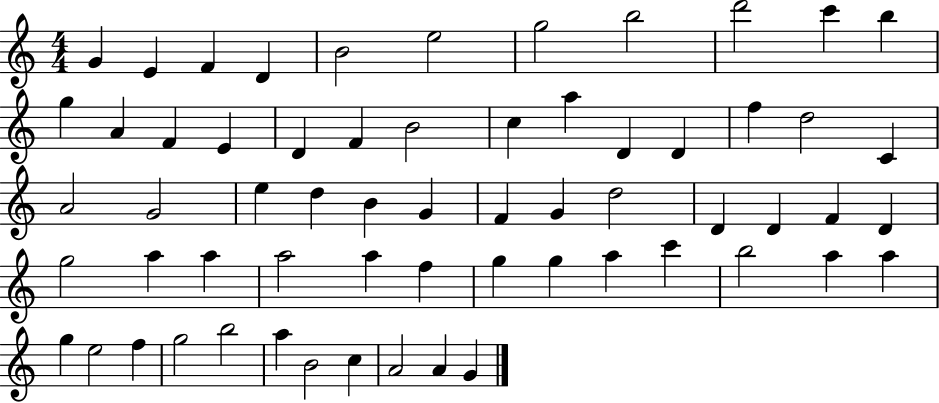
G4/q E4/q F4/q D4/q B4/h E5/h G5/h B5/h D6/h C6/q B5/q G5/q A4/q F4/q E4/q D4/q F4/q B4/h C5/q A5/q D4/q D4/q F5/q D5/h C4/q A4/h G4/h E5/q D5/q B4/q G4/q F4/q G4/q D5/h D4/q D4/q F4/q D4/q G5/h A5/q A5/q A5/h A5/q F5/q G5/q G5/q A5/q C6/q B5/h A5/q A5/q G5/q E5/h F5/q G5/h B5/h A5/q B4/h C5/q A4/h A4/q G4/q